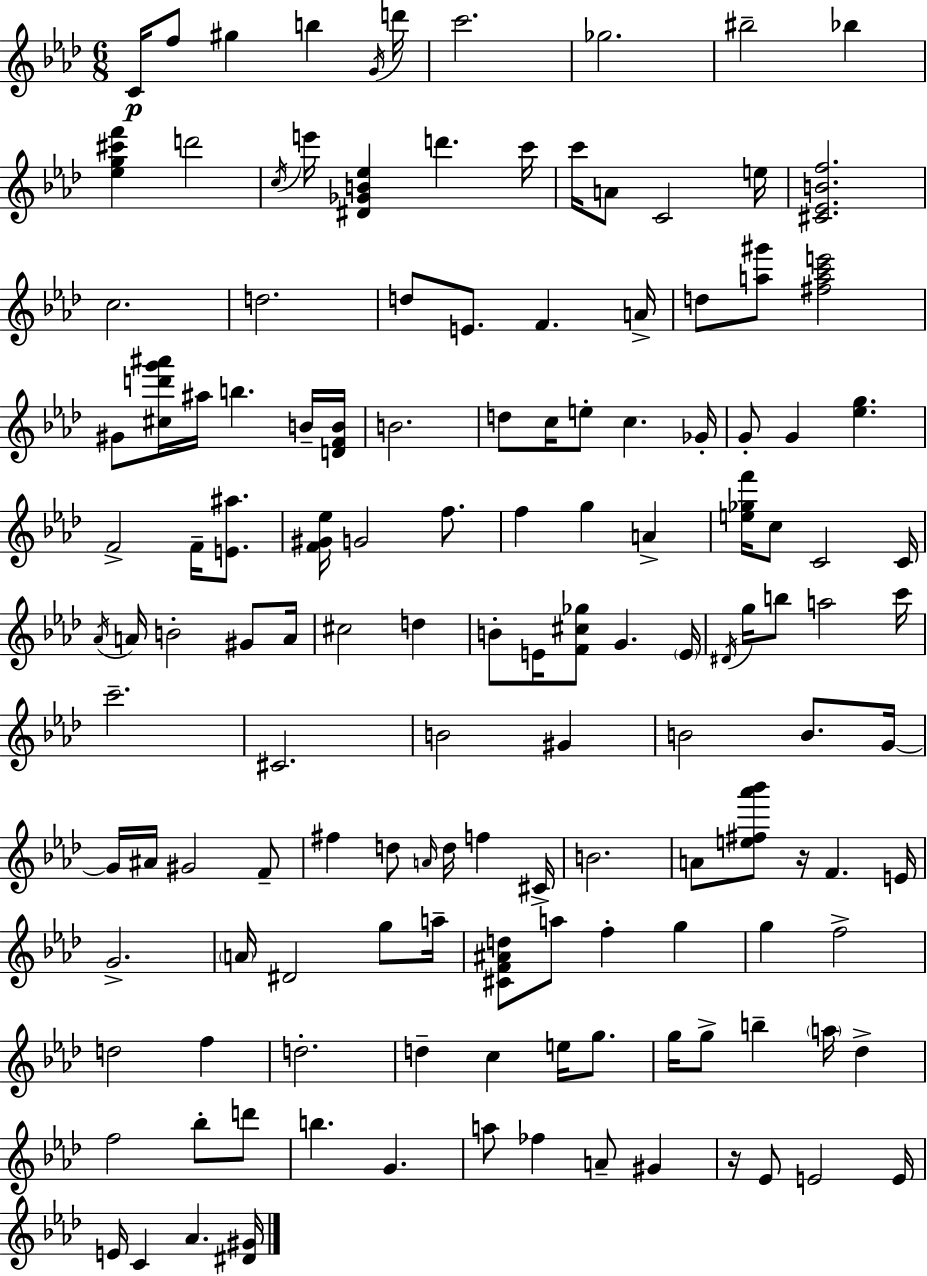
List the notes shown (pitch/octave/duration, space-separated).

C4/s F5/e G#5/q B5/q {G4/s} D6/s C6/h. Gb5/h. B#5/h Bb5/q [Eb5,G5,C#6,F6]/q D6/h {C5/s} E6/s [D#4,Gb4,B4,Eb5]/q D6/q. C6/s C6/s A4/e C4/h E5/s [C#4,Eb4,B4,F5]/h. C5/h. D5/h. D5/e E4/e. F4/q. A4/s D5/e [A5,G#6]/e [F#5,A5,C6,E6]/h G#4/e [C#5,D6,G6,A#6]/s A#5/s B5/q. B4/s [D4,F4,B4]/s B4/h. D5/e C5/s E5/e C5/q. Gb4/s G4/e G4/q [Eb5,G5]/q. F4/h F4/s [E4,A#5]/e. [F4,G#4,Eb5]/s G4/h F5/e. F5/q G5/q A4/q [E5,Gb5,F6]/s C5/e C4/h C4/s {Ab4/s} A4/s B4/h G#4/e A4/s C#5/h D5/q B4/e E4/s [F4,C#5,Gb5]/e G4/q. E4/s {D#4/s} G5/s B5/e A5/h C6/s C6/h. C#4/h. B4/h G#4/q B4/h B4/e. G4/s G4/s A#4/s G#4/h F4/e F#5/q D5/e {A4/s} D5/s F5/q C#4/s B4/h. A4/e [E5,F#5,Ab6,Bb6]/e R/s F4/q. E4/s G4/h. A4/s D#4/h G5/e A5/s [C#4,F4,A#4,D5]/e A5/e F5/q G5/q G5/q F5/h D5/h F5/q D5/h. D5/q C5/q E5/s G5/e. G5/s G5/e B5/q A5/s Db5/q F5/h Bb5/e D6/e B5/q. G4/q. A5/e Fb5/q A4/e G#4/q R/s Eb4/e E4/h E4/s E4/s C4/q Ab4/q. [D#4,G#4]/s